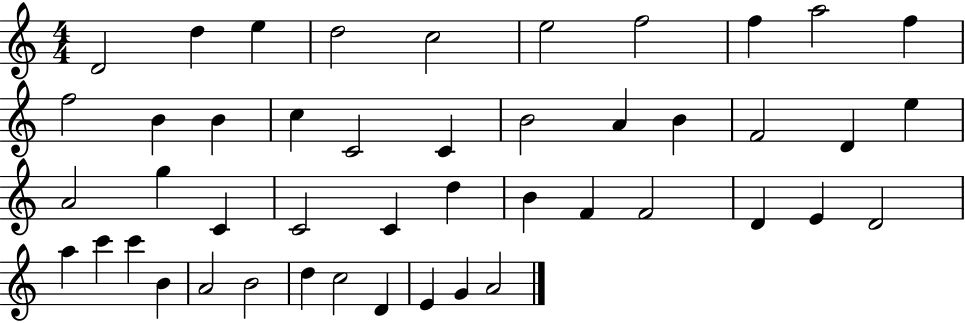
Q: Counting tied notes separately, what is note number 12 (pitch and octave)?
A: B4